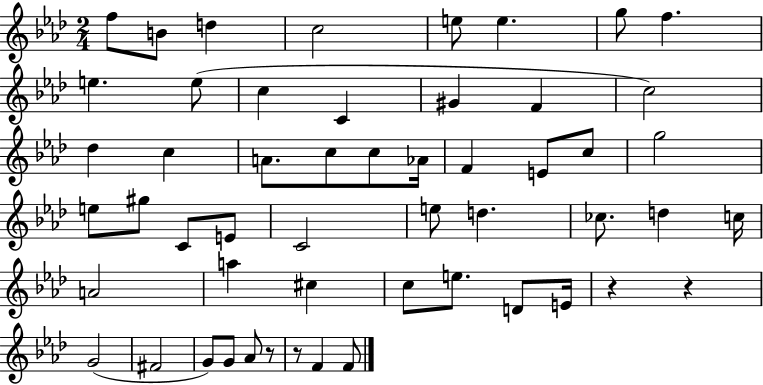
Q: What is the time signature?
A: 2/4